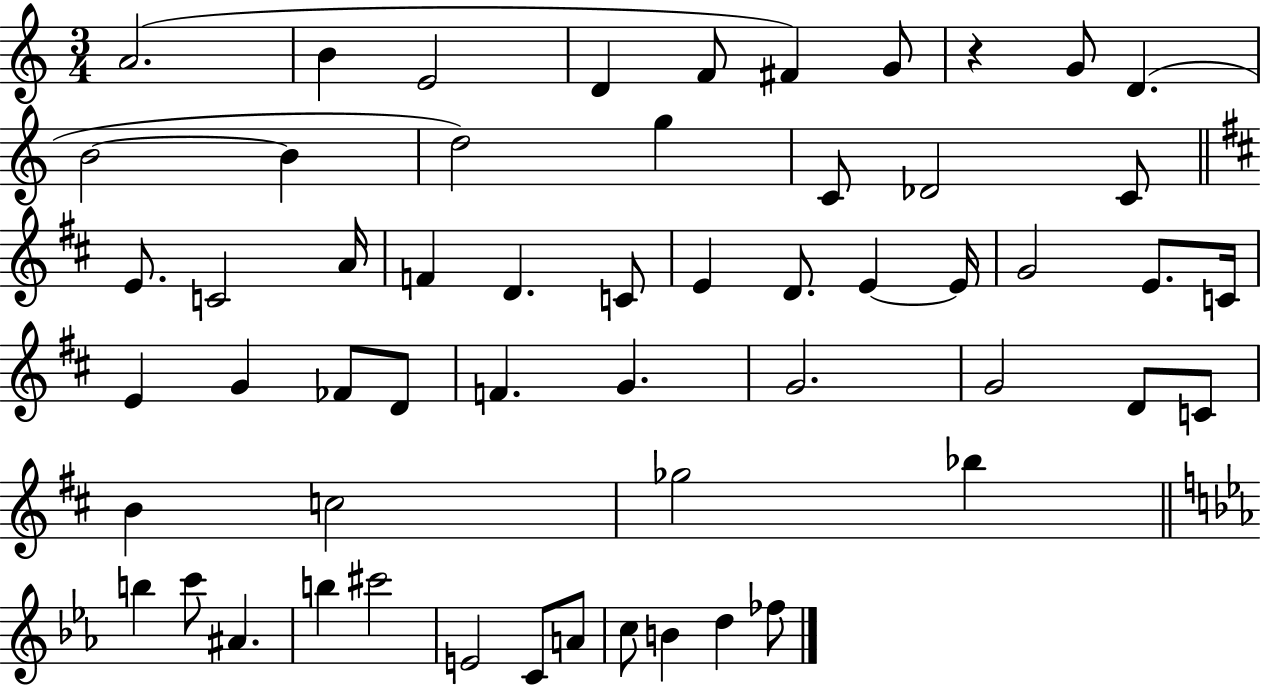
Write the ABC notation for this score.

X:1
T:
M:3/4
L:1/8
K:C
(A6 | B2 E4 | D2 F ^F2) G | z2 G (D3 |
B4- B2 | d4) g2 | C _D4 C ||
K:Bm
E3/2 =C4 A/2 | =F2 D3 =C | E2 D3/2 E2- E/2 | G4 E3/2 =C/2 |
E2 G2 _F D | =F3 G3 | G6 | G4 D =C |
B2 =c4 | _g4 _b2 ||
K:Eb
=b2 c' ^A3 | =b2 ^c'4 | =E4 C =A | c =B2 d2 _f |]